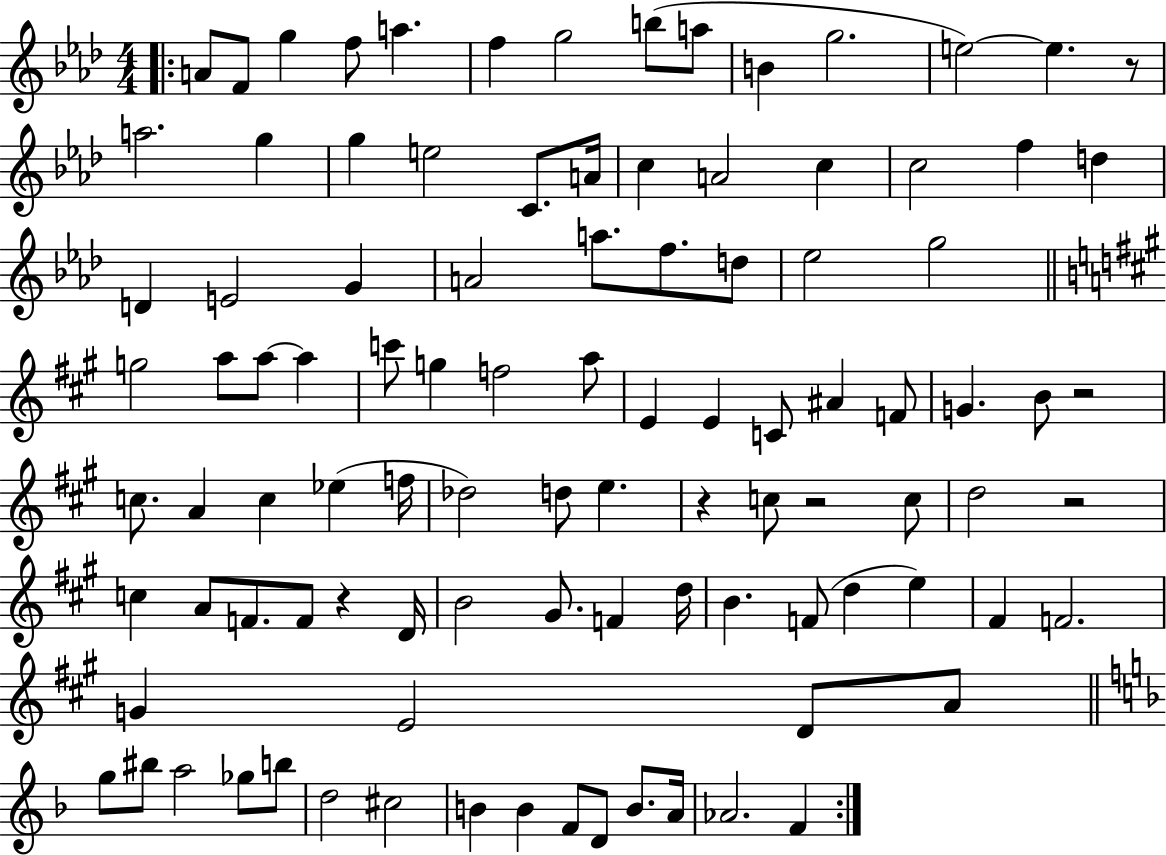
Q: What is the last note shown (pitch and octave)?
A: F4